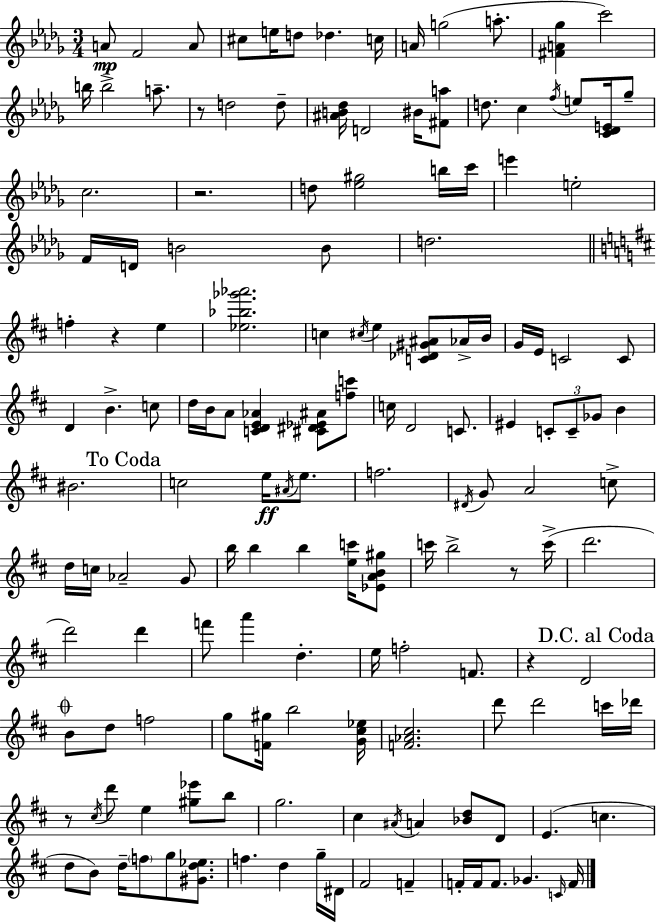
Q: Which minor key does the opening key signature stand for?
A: Bb minor